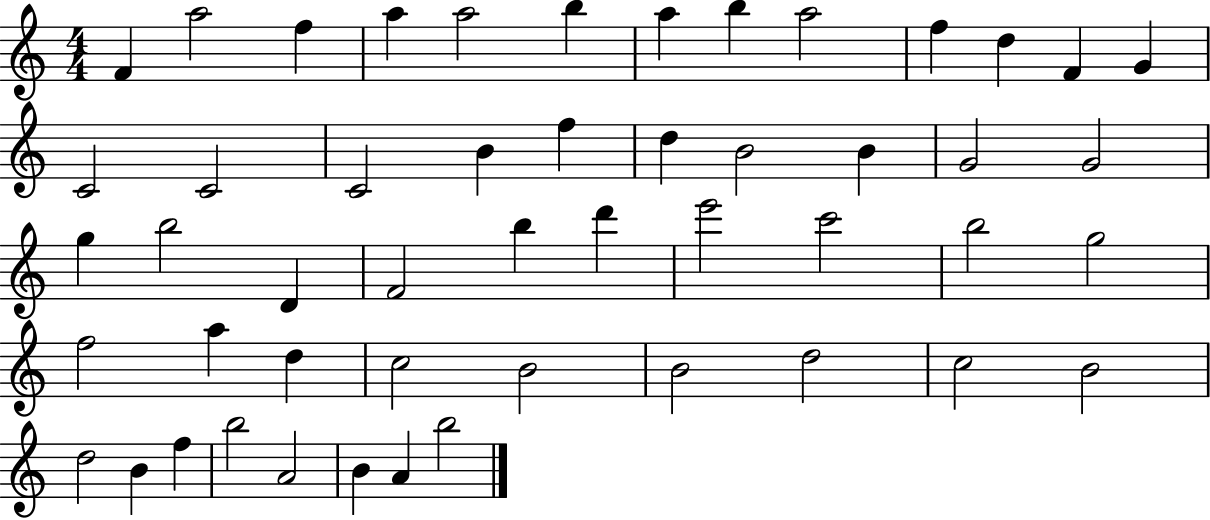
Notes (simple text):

F4/q A5/h F5/q A5/q A5/h B5/q A5/q B5/q A5/h F5/q D5/q F4/q G4/q C4/h C4/h C4/h B4/q F5/q D5/q B4/h B4/q G4/h G4/h G5/q B5/h D4/q F4/h B5/q D6/q E6/h C6/h B5/h G5/h F5/h A5/q D5/q C5/h B4/h B4/h D5/h C5/h B4/h D5/h B4/q F5/q B5/h A4/h B4/q A4/q B5/h